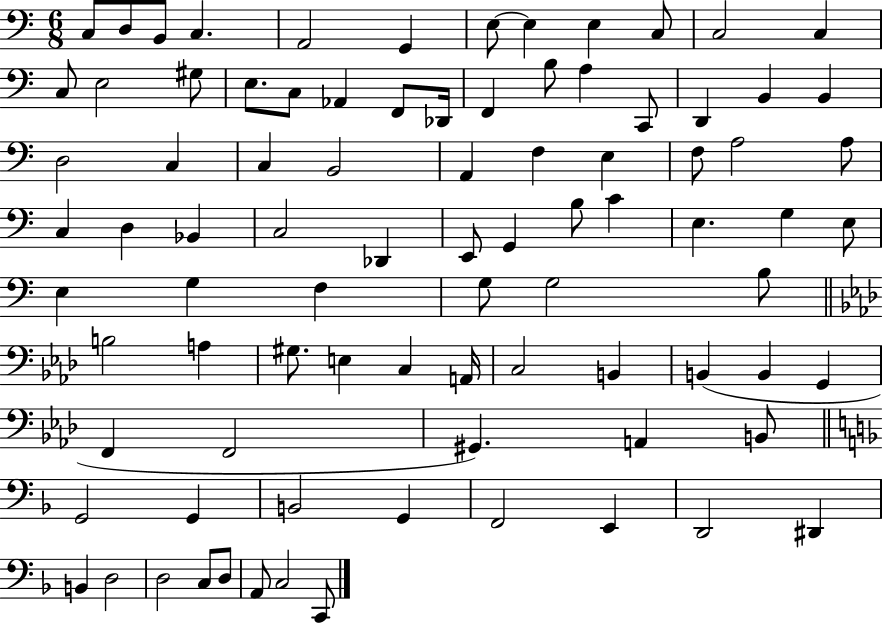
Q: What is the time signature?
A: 6/8